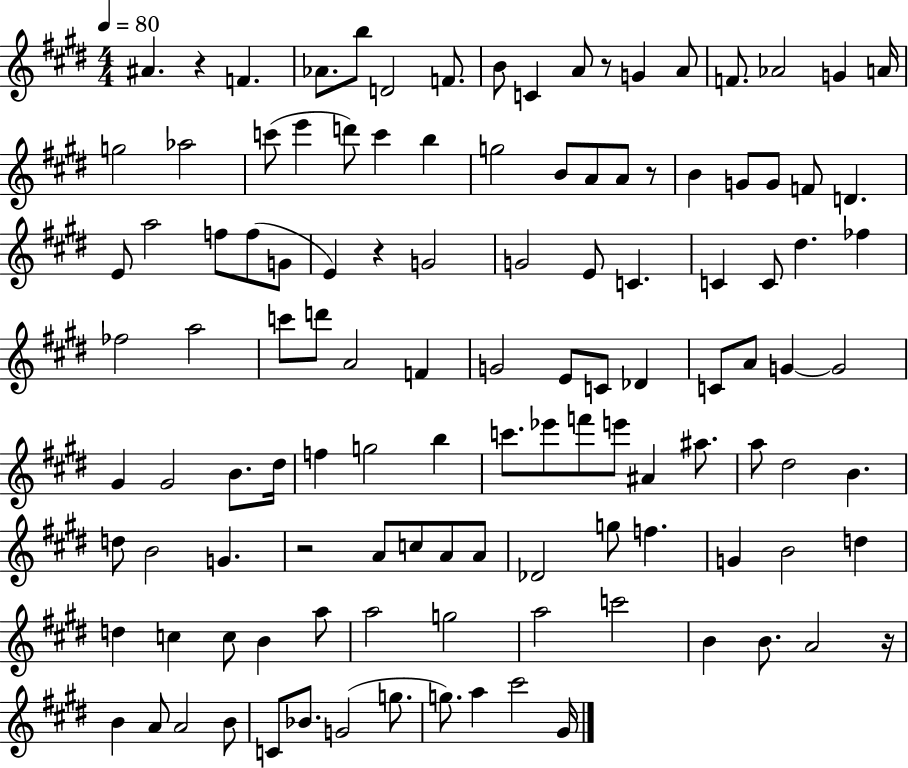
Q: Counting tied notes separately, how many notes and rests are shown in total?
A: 118